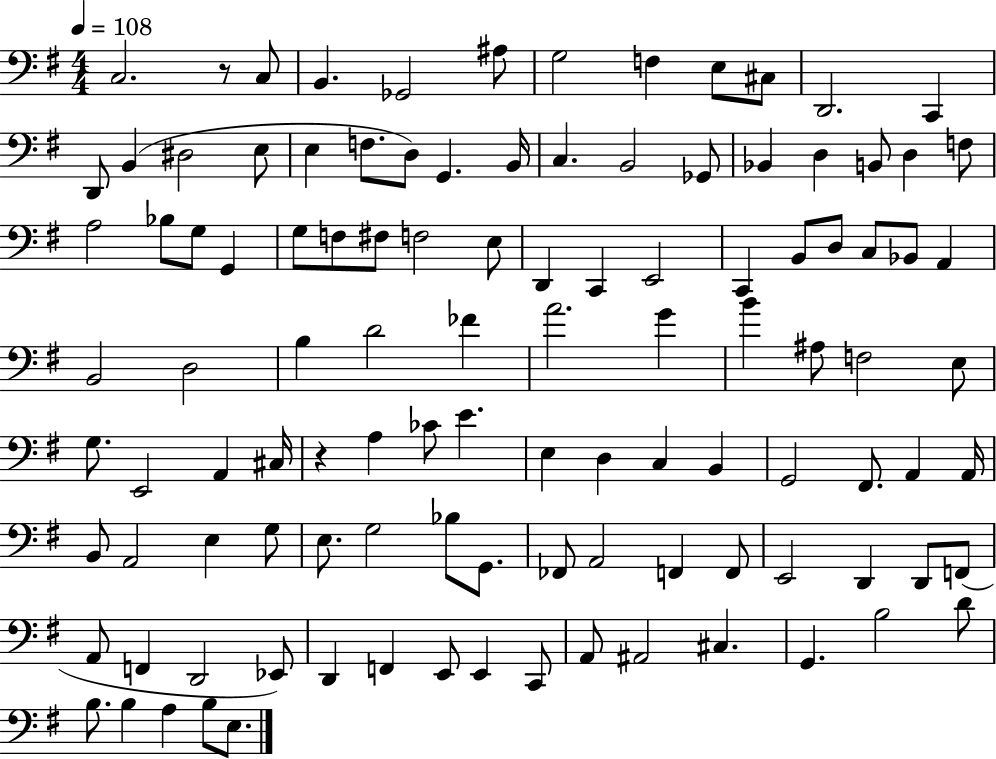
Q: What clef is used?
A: bass